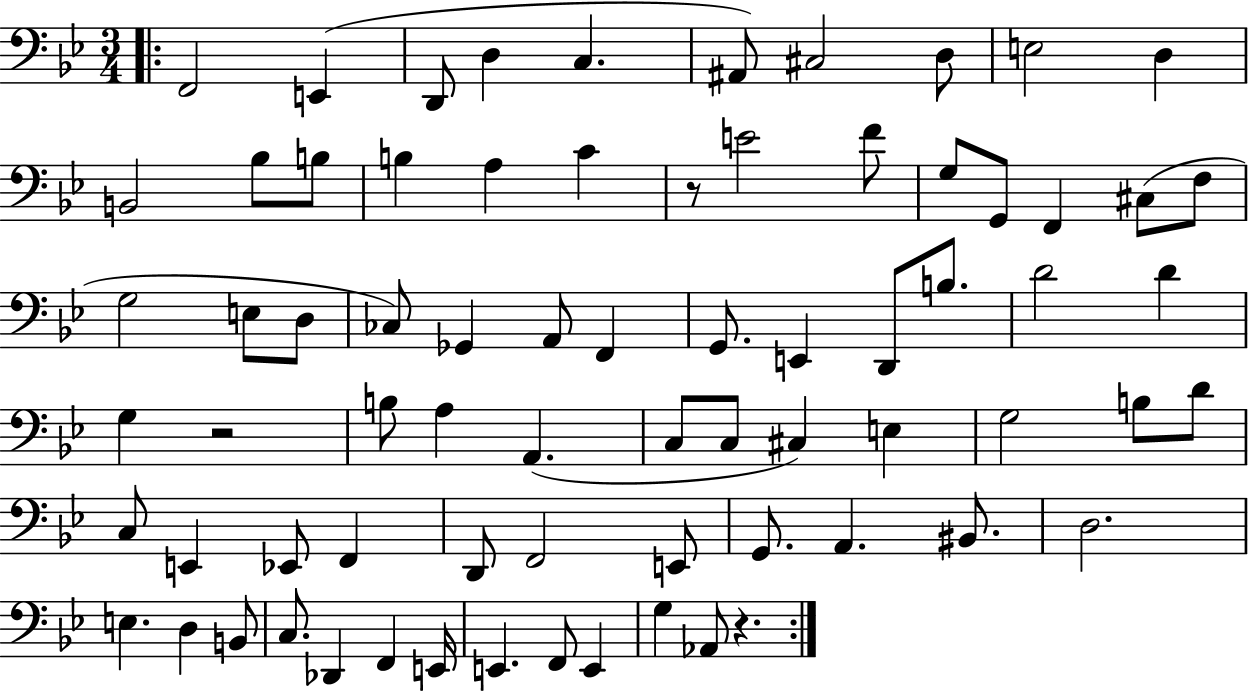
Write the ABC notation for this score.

X:1
T:
M:3/4
L:1/8
K:Bb clef=bass
|: F,,4 (=E,,2 | D,, D,2 C,3 | ^A,,) ^C,4 D, | =E,4 D,2 |
=B,,4 _B, =B, | =B,2 A,2 C2 | z =E4 F | G, G,, F,,2 (^C, F, |
G,4 =E, D, | _C,) _G,,2 A,, F,,2 | G,,3/2 =E,,2 D,, =B,3/2 | D4 D2 |
G,2 z4 | =B, A,2 (A,,3 | C, C, ^C,2) =E,2 | G,4 =B, D |
C, =E,,2 _E,, F,,2 | D,, F,,4 =E,, | G,,3/2 A,,3 ^B,,3/2 | D,6 |
=E,3 D,2 =B,, | C,3/2 _D,,2 F,,2 =E,,/2 | =E,,3 F,, =E,,2 | G,2 _A,, z3 :|